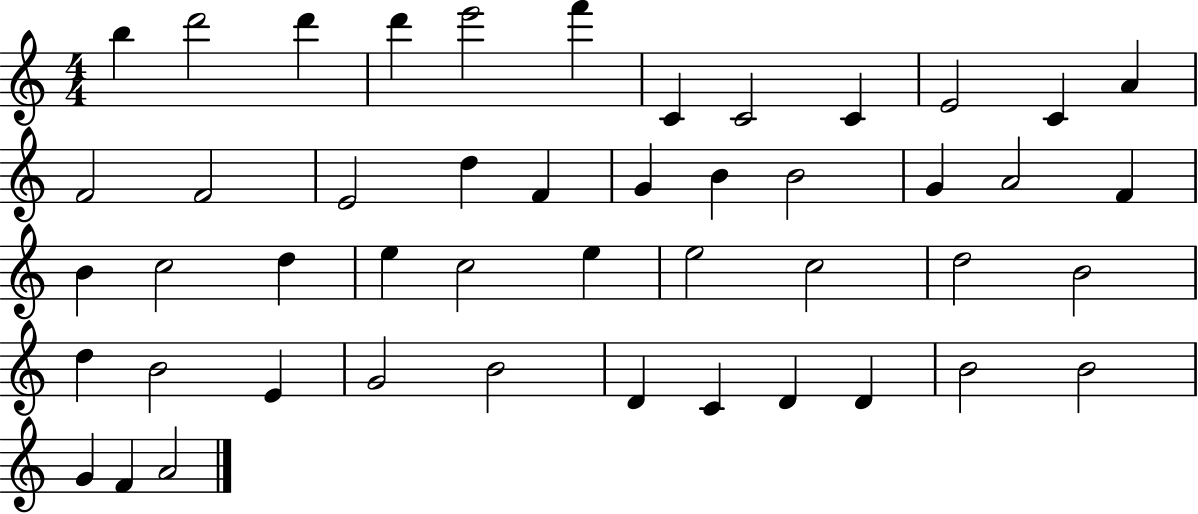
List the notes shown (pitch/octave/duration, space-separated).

B5/q D6/h D6/q D6/q E6/h F6/q C4/q C4/h C4/q E4/h C4/q A4/q F4/h F4/h E4/h D5/q F4/q G4/q B4/q B4/h G4/q A4/h F4/q B4/q C5/h D5/q E5/q C5/h E5/q E5/h C5/h D5/h B4/h D5/q B4/h E4/q G4/h B4/h D4/q C4/q D4/q D4/q B4/h B4/h G4/q F4/q A4/h